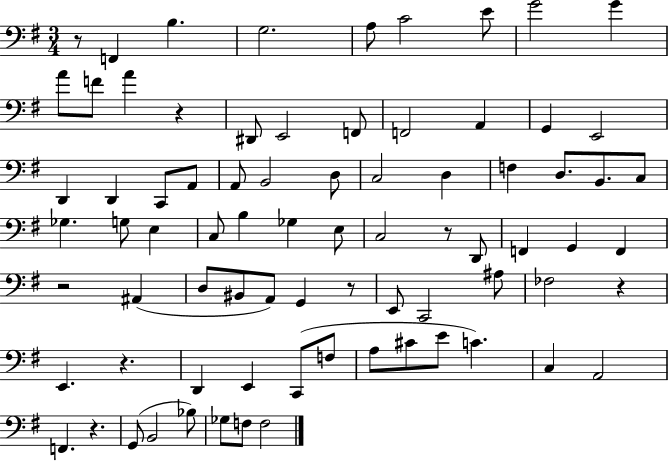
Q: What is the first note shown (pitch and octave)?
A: F2